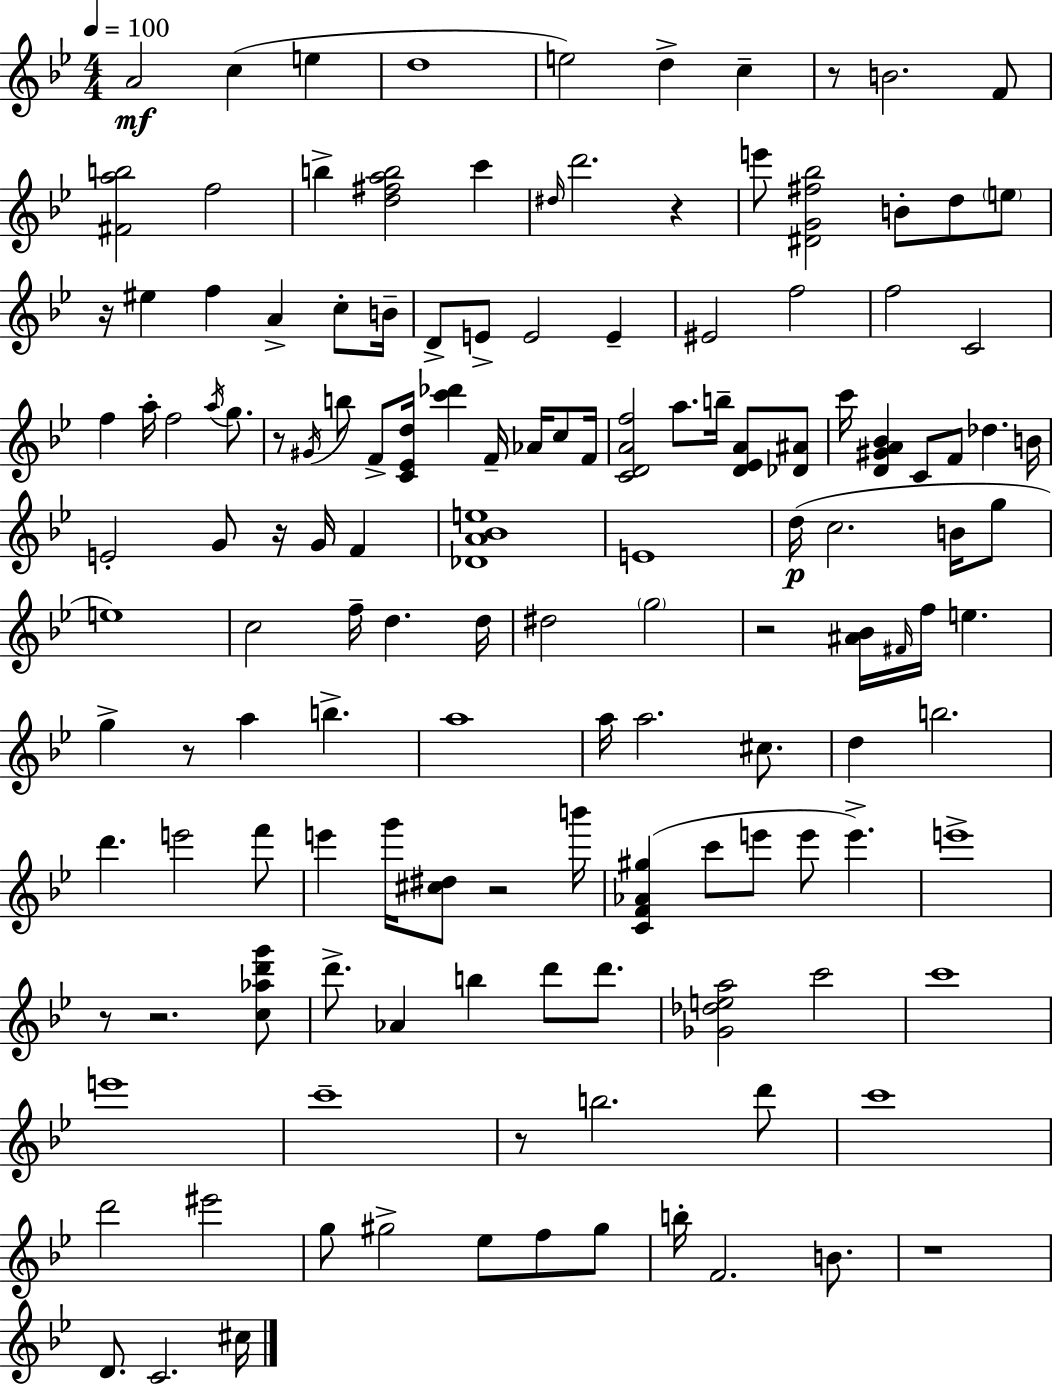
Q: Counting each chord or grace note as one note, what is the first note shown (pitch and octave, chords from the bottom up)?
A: A4